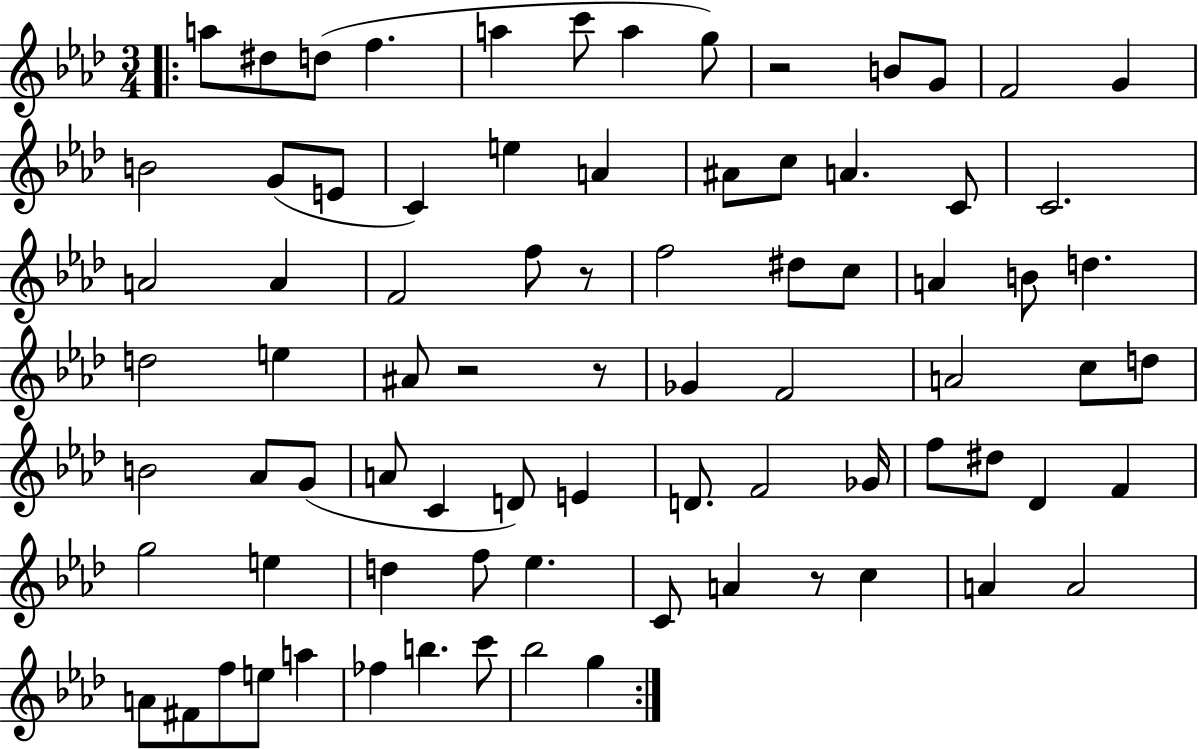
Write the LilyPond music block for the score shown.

{
  \clef treble
  \numericTimeSignature
  \time 3/4
  \key aes \major
  \repeat volta 2 { \bar ".|:" a''8 dis''8 d''8( f''4. | a''4 c'''8 a''4 g''8) | r2 b'8 g'8 | f'2 g'4 | \break b'2 g'8( e'8 | c'4) e''4 a'4 | ais'8 c''8 a'4. c'8 | c'2. | \break a'2 a'4 | f'2 f''8 r8 | f''2 dis''8 c''8 | a'4 b'8 d''4. | \break d''2 e''4 | ais'8 r2 r8 | ges'4 f'2 | a'2 c''8 d''8 | \break b'2 aes'8 g'8( | a'8 c'4 d'8) e'4 | d'8. f'2 ges'16 | f''8 dis''8 des'4 f'4 | \break g''2 e''4 | d''4 f''8 ees''4. | c'8 a'4 r8 c''4 | a'4 a'2 | \break a'8 fis'8 f''8 e''8 a''4 | fes''4 b''4. c'''8 | bes''2 g''4 | }
}